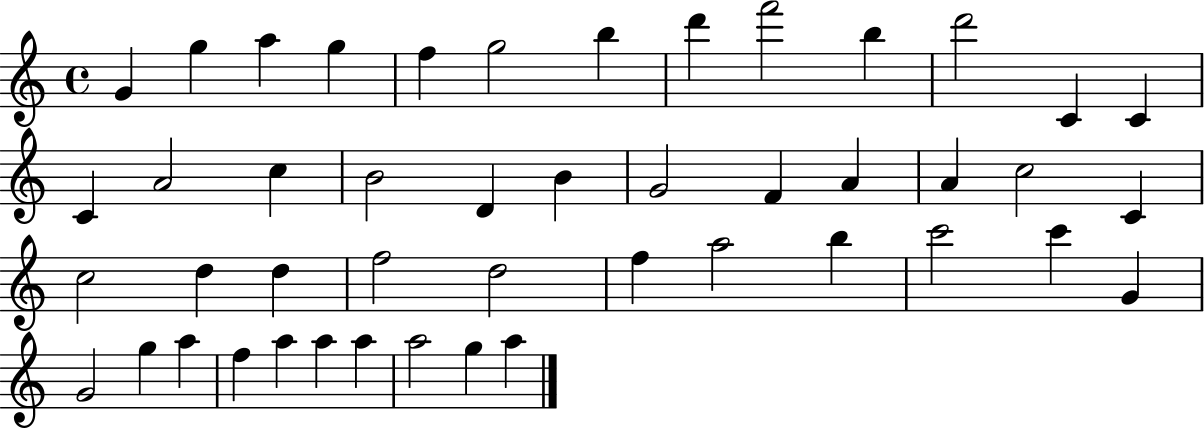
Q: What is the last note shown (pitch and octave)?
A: A5